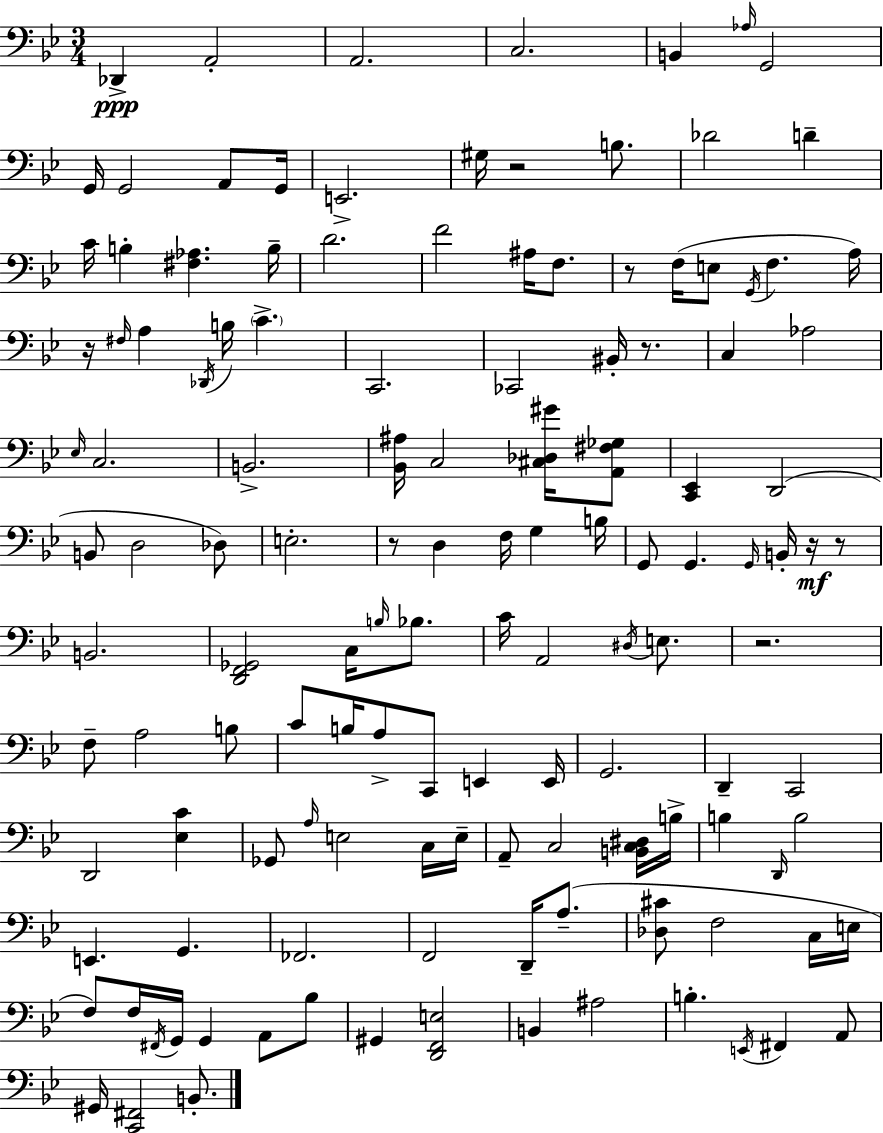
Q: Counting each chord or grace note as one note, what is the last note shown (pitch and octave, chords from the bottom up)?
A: B2